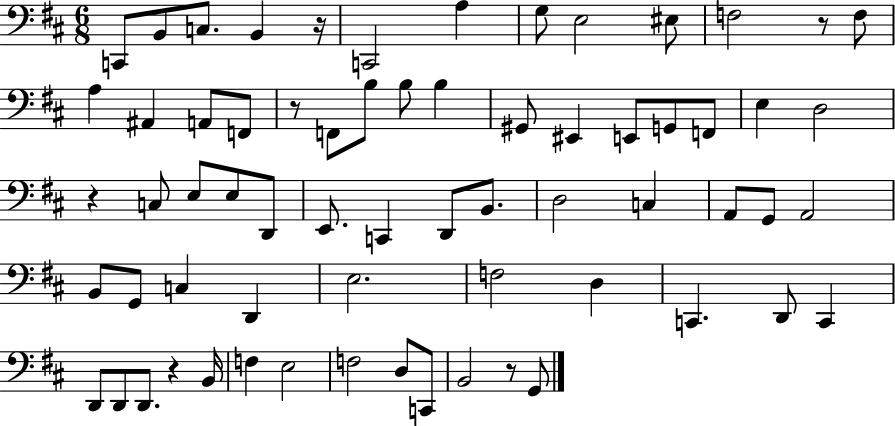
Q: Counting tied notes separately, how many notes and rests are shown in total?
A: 66